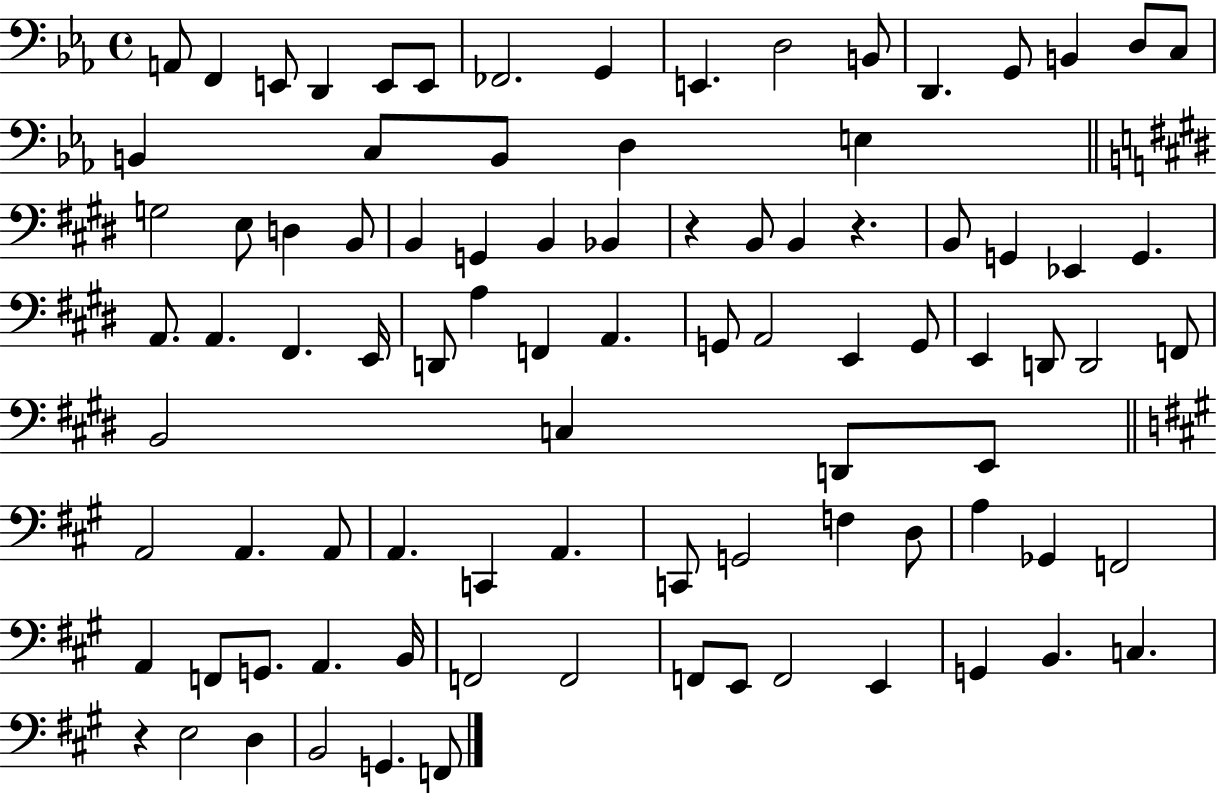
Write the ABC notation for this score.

X:1
T:
M:C
L:1/8
K:Eb clef=bass
=A,, F,,2 =E,, D,,2 =E,, =E,, | _F,,6 G,,2 | =E,,3 D,4 =B,, | D,,3 G,, =B,,2 D, C, |
=B,,2 C, =B,, D,2 =E,2 ||
K:E clef=bass
=G,4 E, =D,2 B,, | B,,2 =G,,2 B,,2 _B,,2 | z2 B,, B,,2 z3 | B,, =G,,2 _E,,2 =G,,3 |
A,,3/2 A,,3 F,,3 E,,/2 | =D,, A,2 =F,,2 A,,3 | =G,, A,,4 E,,2 =G,, | E,,2 =D,, =D,,4 =F,, |
B,,4 =C,2 =D,, E,, ||
K:A clef=bass
A,,4 A,,3 A,, | A,,3 =C,,2 A,,3 | =C,, =G,,4 =F,2 D, | A,2 _G,,2 =F,,4 |
A,,2 =F,, =G,,3/2 A,,3 B,,/2 | =F,,4 =F,,4 | =F,, E,, =F,,4 E,,2 | =G,,2 B,,3 =C,3 |
z2 E,4 D,2 | B,,4 =G,,3 =F,, |]